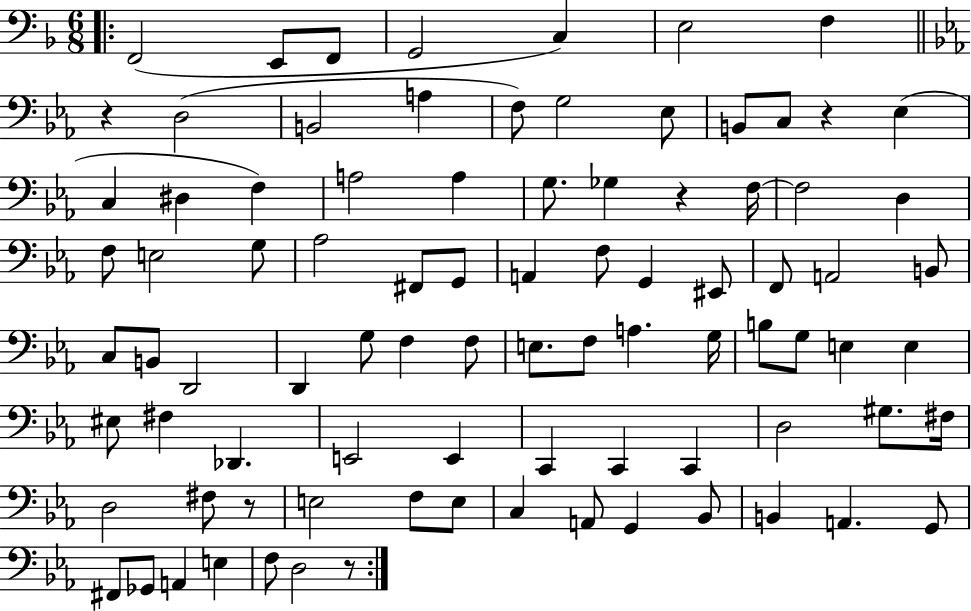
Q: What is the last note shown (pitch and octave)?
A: D3